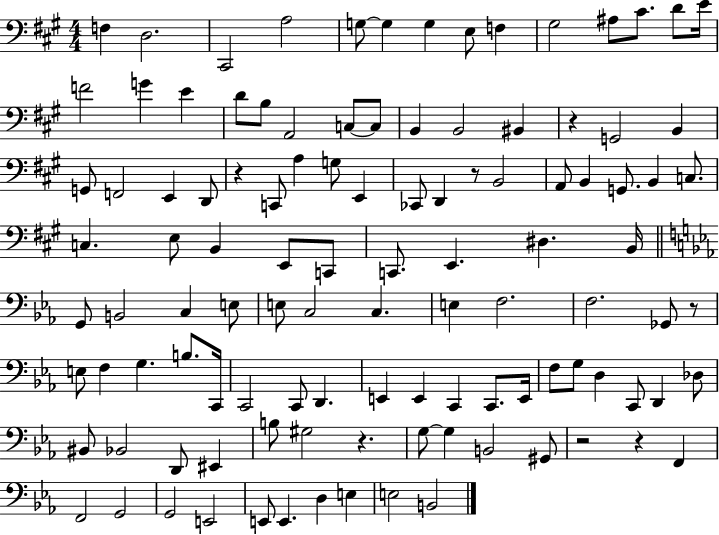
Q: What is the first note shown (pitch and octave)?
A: F3